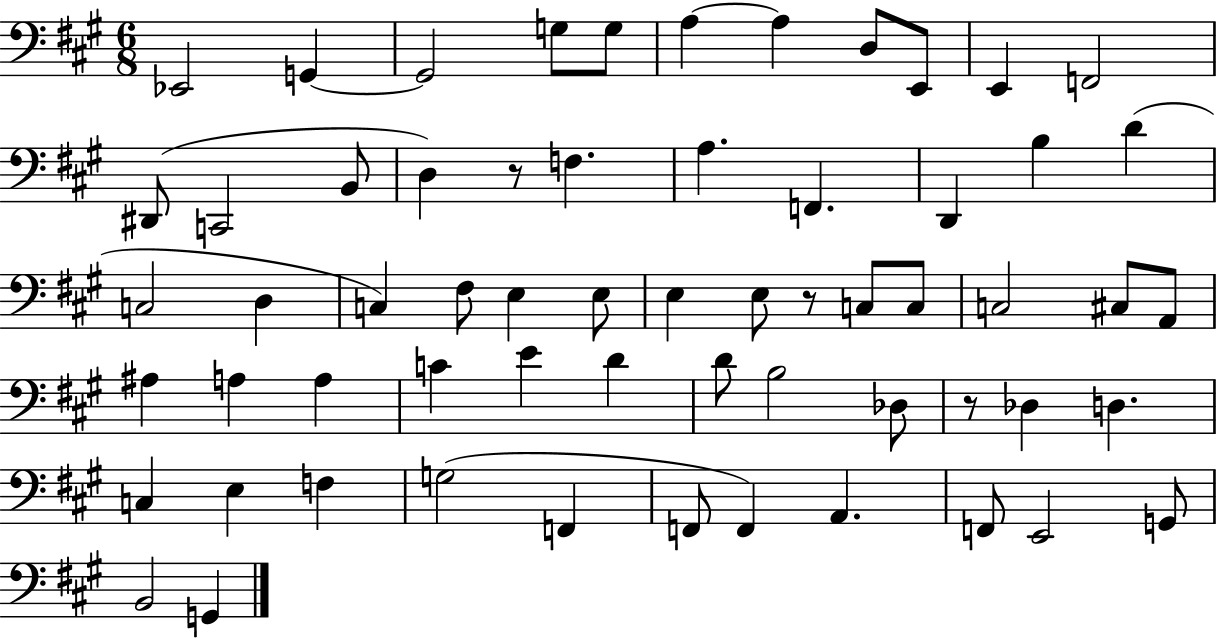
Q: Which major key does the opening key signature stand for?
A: A major